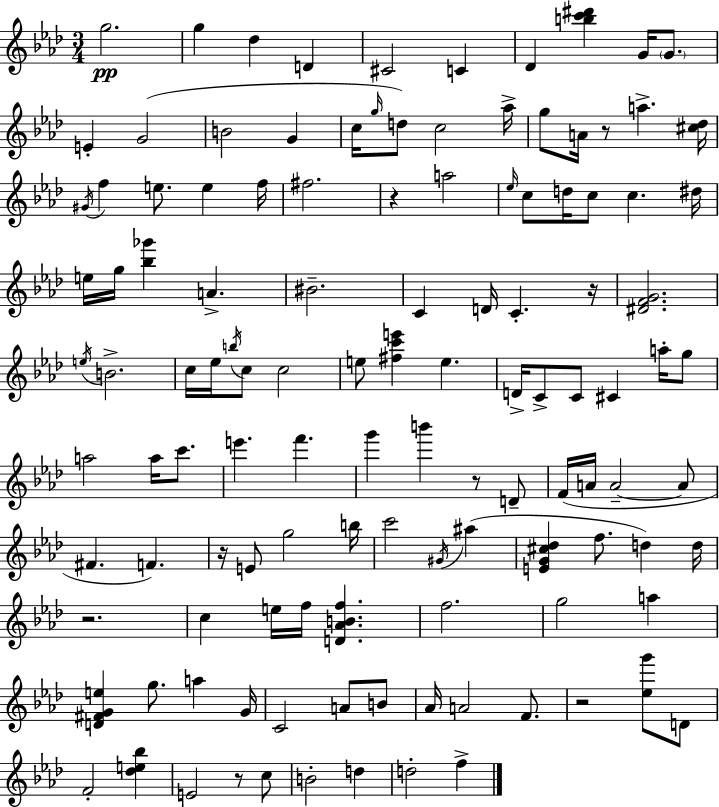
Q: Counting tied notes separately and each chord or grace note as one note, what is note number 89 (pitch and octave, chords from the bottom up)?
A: [D4,Ab4,B4,F5]